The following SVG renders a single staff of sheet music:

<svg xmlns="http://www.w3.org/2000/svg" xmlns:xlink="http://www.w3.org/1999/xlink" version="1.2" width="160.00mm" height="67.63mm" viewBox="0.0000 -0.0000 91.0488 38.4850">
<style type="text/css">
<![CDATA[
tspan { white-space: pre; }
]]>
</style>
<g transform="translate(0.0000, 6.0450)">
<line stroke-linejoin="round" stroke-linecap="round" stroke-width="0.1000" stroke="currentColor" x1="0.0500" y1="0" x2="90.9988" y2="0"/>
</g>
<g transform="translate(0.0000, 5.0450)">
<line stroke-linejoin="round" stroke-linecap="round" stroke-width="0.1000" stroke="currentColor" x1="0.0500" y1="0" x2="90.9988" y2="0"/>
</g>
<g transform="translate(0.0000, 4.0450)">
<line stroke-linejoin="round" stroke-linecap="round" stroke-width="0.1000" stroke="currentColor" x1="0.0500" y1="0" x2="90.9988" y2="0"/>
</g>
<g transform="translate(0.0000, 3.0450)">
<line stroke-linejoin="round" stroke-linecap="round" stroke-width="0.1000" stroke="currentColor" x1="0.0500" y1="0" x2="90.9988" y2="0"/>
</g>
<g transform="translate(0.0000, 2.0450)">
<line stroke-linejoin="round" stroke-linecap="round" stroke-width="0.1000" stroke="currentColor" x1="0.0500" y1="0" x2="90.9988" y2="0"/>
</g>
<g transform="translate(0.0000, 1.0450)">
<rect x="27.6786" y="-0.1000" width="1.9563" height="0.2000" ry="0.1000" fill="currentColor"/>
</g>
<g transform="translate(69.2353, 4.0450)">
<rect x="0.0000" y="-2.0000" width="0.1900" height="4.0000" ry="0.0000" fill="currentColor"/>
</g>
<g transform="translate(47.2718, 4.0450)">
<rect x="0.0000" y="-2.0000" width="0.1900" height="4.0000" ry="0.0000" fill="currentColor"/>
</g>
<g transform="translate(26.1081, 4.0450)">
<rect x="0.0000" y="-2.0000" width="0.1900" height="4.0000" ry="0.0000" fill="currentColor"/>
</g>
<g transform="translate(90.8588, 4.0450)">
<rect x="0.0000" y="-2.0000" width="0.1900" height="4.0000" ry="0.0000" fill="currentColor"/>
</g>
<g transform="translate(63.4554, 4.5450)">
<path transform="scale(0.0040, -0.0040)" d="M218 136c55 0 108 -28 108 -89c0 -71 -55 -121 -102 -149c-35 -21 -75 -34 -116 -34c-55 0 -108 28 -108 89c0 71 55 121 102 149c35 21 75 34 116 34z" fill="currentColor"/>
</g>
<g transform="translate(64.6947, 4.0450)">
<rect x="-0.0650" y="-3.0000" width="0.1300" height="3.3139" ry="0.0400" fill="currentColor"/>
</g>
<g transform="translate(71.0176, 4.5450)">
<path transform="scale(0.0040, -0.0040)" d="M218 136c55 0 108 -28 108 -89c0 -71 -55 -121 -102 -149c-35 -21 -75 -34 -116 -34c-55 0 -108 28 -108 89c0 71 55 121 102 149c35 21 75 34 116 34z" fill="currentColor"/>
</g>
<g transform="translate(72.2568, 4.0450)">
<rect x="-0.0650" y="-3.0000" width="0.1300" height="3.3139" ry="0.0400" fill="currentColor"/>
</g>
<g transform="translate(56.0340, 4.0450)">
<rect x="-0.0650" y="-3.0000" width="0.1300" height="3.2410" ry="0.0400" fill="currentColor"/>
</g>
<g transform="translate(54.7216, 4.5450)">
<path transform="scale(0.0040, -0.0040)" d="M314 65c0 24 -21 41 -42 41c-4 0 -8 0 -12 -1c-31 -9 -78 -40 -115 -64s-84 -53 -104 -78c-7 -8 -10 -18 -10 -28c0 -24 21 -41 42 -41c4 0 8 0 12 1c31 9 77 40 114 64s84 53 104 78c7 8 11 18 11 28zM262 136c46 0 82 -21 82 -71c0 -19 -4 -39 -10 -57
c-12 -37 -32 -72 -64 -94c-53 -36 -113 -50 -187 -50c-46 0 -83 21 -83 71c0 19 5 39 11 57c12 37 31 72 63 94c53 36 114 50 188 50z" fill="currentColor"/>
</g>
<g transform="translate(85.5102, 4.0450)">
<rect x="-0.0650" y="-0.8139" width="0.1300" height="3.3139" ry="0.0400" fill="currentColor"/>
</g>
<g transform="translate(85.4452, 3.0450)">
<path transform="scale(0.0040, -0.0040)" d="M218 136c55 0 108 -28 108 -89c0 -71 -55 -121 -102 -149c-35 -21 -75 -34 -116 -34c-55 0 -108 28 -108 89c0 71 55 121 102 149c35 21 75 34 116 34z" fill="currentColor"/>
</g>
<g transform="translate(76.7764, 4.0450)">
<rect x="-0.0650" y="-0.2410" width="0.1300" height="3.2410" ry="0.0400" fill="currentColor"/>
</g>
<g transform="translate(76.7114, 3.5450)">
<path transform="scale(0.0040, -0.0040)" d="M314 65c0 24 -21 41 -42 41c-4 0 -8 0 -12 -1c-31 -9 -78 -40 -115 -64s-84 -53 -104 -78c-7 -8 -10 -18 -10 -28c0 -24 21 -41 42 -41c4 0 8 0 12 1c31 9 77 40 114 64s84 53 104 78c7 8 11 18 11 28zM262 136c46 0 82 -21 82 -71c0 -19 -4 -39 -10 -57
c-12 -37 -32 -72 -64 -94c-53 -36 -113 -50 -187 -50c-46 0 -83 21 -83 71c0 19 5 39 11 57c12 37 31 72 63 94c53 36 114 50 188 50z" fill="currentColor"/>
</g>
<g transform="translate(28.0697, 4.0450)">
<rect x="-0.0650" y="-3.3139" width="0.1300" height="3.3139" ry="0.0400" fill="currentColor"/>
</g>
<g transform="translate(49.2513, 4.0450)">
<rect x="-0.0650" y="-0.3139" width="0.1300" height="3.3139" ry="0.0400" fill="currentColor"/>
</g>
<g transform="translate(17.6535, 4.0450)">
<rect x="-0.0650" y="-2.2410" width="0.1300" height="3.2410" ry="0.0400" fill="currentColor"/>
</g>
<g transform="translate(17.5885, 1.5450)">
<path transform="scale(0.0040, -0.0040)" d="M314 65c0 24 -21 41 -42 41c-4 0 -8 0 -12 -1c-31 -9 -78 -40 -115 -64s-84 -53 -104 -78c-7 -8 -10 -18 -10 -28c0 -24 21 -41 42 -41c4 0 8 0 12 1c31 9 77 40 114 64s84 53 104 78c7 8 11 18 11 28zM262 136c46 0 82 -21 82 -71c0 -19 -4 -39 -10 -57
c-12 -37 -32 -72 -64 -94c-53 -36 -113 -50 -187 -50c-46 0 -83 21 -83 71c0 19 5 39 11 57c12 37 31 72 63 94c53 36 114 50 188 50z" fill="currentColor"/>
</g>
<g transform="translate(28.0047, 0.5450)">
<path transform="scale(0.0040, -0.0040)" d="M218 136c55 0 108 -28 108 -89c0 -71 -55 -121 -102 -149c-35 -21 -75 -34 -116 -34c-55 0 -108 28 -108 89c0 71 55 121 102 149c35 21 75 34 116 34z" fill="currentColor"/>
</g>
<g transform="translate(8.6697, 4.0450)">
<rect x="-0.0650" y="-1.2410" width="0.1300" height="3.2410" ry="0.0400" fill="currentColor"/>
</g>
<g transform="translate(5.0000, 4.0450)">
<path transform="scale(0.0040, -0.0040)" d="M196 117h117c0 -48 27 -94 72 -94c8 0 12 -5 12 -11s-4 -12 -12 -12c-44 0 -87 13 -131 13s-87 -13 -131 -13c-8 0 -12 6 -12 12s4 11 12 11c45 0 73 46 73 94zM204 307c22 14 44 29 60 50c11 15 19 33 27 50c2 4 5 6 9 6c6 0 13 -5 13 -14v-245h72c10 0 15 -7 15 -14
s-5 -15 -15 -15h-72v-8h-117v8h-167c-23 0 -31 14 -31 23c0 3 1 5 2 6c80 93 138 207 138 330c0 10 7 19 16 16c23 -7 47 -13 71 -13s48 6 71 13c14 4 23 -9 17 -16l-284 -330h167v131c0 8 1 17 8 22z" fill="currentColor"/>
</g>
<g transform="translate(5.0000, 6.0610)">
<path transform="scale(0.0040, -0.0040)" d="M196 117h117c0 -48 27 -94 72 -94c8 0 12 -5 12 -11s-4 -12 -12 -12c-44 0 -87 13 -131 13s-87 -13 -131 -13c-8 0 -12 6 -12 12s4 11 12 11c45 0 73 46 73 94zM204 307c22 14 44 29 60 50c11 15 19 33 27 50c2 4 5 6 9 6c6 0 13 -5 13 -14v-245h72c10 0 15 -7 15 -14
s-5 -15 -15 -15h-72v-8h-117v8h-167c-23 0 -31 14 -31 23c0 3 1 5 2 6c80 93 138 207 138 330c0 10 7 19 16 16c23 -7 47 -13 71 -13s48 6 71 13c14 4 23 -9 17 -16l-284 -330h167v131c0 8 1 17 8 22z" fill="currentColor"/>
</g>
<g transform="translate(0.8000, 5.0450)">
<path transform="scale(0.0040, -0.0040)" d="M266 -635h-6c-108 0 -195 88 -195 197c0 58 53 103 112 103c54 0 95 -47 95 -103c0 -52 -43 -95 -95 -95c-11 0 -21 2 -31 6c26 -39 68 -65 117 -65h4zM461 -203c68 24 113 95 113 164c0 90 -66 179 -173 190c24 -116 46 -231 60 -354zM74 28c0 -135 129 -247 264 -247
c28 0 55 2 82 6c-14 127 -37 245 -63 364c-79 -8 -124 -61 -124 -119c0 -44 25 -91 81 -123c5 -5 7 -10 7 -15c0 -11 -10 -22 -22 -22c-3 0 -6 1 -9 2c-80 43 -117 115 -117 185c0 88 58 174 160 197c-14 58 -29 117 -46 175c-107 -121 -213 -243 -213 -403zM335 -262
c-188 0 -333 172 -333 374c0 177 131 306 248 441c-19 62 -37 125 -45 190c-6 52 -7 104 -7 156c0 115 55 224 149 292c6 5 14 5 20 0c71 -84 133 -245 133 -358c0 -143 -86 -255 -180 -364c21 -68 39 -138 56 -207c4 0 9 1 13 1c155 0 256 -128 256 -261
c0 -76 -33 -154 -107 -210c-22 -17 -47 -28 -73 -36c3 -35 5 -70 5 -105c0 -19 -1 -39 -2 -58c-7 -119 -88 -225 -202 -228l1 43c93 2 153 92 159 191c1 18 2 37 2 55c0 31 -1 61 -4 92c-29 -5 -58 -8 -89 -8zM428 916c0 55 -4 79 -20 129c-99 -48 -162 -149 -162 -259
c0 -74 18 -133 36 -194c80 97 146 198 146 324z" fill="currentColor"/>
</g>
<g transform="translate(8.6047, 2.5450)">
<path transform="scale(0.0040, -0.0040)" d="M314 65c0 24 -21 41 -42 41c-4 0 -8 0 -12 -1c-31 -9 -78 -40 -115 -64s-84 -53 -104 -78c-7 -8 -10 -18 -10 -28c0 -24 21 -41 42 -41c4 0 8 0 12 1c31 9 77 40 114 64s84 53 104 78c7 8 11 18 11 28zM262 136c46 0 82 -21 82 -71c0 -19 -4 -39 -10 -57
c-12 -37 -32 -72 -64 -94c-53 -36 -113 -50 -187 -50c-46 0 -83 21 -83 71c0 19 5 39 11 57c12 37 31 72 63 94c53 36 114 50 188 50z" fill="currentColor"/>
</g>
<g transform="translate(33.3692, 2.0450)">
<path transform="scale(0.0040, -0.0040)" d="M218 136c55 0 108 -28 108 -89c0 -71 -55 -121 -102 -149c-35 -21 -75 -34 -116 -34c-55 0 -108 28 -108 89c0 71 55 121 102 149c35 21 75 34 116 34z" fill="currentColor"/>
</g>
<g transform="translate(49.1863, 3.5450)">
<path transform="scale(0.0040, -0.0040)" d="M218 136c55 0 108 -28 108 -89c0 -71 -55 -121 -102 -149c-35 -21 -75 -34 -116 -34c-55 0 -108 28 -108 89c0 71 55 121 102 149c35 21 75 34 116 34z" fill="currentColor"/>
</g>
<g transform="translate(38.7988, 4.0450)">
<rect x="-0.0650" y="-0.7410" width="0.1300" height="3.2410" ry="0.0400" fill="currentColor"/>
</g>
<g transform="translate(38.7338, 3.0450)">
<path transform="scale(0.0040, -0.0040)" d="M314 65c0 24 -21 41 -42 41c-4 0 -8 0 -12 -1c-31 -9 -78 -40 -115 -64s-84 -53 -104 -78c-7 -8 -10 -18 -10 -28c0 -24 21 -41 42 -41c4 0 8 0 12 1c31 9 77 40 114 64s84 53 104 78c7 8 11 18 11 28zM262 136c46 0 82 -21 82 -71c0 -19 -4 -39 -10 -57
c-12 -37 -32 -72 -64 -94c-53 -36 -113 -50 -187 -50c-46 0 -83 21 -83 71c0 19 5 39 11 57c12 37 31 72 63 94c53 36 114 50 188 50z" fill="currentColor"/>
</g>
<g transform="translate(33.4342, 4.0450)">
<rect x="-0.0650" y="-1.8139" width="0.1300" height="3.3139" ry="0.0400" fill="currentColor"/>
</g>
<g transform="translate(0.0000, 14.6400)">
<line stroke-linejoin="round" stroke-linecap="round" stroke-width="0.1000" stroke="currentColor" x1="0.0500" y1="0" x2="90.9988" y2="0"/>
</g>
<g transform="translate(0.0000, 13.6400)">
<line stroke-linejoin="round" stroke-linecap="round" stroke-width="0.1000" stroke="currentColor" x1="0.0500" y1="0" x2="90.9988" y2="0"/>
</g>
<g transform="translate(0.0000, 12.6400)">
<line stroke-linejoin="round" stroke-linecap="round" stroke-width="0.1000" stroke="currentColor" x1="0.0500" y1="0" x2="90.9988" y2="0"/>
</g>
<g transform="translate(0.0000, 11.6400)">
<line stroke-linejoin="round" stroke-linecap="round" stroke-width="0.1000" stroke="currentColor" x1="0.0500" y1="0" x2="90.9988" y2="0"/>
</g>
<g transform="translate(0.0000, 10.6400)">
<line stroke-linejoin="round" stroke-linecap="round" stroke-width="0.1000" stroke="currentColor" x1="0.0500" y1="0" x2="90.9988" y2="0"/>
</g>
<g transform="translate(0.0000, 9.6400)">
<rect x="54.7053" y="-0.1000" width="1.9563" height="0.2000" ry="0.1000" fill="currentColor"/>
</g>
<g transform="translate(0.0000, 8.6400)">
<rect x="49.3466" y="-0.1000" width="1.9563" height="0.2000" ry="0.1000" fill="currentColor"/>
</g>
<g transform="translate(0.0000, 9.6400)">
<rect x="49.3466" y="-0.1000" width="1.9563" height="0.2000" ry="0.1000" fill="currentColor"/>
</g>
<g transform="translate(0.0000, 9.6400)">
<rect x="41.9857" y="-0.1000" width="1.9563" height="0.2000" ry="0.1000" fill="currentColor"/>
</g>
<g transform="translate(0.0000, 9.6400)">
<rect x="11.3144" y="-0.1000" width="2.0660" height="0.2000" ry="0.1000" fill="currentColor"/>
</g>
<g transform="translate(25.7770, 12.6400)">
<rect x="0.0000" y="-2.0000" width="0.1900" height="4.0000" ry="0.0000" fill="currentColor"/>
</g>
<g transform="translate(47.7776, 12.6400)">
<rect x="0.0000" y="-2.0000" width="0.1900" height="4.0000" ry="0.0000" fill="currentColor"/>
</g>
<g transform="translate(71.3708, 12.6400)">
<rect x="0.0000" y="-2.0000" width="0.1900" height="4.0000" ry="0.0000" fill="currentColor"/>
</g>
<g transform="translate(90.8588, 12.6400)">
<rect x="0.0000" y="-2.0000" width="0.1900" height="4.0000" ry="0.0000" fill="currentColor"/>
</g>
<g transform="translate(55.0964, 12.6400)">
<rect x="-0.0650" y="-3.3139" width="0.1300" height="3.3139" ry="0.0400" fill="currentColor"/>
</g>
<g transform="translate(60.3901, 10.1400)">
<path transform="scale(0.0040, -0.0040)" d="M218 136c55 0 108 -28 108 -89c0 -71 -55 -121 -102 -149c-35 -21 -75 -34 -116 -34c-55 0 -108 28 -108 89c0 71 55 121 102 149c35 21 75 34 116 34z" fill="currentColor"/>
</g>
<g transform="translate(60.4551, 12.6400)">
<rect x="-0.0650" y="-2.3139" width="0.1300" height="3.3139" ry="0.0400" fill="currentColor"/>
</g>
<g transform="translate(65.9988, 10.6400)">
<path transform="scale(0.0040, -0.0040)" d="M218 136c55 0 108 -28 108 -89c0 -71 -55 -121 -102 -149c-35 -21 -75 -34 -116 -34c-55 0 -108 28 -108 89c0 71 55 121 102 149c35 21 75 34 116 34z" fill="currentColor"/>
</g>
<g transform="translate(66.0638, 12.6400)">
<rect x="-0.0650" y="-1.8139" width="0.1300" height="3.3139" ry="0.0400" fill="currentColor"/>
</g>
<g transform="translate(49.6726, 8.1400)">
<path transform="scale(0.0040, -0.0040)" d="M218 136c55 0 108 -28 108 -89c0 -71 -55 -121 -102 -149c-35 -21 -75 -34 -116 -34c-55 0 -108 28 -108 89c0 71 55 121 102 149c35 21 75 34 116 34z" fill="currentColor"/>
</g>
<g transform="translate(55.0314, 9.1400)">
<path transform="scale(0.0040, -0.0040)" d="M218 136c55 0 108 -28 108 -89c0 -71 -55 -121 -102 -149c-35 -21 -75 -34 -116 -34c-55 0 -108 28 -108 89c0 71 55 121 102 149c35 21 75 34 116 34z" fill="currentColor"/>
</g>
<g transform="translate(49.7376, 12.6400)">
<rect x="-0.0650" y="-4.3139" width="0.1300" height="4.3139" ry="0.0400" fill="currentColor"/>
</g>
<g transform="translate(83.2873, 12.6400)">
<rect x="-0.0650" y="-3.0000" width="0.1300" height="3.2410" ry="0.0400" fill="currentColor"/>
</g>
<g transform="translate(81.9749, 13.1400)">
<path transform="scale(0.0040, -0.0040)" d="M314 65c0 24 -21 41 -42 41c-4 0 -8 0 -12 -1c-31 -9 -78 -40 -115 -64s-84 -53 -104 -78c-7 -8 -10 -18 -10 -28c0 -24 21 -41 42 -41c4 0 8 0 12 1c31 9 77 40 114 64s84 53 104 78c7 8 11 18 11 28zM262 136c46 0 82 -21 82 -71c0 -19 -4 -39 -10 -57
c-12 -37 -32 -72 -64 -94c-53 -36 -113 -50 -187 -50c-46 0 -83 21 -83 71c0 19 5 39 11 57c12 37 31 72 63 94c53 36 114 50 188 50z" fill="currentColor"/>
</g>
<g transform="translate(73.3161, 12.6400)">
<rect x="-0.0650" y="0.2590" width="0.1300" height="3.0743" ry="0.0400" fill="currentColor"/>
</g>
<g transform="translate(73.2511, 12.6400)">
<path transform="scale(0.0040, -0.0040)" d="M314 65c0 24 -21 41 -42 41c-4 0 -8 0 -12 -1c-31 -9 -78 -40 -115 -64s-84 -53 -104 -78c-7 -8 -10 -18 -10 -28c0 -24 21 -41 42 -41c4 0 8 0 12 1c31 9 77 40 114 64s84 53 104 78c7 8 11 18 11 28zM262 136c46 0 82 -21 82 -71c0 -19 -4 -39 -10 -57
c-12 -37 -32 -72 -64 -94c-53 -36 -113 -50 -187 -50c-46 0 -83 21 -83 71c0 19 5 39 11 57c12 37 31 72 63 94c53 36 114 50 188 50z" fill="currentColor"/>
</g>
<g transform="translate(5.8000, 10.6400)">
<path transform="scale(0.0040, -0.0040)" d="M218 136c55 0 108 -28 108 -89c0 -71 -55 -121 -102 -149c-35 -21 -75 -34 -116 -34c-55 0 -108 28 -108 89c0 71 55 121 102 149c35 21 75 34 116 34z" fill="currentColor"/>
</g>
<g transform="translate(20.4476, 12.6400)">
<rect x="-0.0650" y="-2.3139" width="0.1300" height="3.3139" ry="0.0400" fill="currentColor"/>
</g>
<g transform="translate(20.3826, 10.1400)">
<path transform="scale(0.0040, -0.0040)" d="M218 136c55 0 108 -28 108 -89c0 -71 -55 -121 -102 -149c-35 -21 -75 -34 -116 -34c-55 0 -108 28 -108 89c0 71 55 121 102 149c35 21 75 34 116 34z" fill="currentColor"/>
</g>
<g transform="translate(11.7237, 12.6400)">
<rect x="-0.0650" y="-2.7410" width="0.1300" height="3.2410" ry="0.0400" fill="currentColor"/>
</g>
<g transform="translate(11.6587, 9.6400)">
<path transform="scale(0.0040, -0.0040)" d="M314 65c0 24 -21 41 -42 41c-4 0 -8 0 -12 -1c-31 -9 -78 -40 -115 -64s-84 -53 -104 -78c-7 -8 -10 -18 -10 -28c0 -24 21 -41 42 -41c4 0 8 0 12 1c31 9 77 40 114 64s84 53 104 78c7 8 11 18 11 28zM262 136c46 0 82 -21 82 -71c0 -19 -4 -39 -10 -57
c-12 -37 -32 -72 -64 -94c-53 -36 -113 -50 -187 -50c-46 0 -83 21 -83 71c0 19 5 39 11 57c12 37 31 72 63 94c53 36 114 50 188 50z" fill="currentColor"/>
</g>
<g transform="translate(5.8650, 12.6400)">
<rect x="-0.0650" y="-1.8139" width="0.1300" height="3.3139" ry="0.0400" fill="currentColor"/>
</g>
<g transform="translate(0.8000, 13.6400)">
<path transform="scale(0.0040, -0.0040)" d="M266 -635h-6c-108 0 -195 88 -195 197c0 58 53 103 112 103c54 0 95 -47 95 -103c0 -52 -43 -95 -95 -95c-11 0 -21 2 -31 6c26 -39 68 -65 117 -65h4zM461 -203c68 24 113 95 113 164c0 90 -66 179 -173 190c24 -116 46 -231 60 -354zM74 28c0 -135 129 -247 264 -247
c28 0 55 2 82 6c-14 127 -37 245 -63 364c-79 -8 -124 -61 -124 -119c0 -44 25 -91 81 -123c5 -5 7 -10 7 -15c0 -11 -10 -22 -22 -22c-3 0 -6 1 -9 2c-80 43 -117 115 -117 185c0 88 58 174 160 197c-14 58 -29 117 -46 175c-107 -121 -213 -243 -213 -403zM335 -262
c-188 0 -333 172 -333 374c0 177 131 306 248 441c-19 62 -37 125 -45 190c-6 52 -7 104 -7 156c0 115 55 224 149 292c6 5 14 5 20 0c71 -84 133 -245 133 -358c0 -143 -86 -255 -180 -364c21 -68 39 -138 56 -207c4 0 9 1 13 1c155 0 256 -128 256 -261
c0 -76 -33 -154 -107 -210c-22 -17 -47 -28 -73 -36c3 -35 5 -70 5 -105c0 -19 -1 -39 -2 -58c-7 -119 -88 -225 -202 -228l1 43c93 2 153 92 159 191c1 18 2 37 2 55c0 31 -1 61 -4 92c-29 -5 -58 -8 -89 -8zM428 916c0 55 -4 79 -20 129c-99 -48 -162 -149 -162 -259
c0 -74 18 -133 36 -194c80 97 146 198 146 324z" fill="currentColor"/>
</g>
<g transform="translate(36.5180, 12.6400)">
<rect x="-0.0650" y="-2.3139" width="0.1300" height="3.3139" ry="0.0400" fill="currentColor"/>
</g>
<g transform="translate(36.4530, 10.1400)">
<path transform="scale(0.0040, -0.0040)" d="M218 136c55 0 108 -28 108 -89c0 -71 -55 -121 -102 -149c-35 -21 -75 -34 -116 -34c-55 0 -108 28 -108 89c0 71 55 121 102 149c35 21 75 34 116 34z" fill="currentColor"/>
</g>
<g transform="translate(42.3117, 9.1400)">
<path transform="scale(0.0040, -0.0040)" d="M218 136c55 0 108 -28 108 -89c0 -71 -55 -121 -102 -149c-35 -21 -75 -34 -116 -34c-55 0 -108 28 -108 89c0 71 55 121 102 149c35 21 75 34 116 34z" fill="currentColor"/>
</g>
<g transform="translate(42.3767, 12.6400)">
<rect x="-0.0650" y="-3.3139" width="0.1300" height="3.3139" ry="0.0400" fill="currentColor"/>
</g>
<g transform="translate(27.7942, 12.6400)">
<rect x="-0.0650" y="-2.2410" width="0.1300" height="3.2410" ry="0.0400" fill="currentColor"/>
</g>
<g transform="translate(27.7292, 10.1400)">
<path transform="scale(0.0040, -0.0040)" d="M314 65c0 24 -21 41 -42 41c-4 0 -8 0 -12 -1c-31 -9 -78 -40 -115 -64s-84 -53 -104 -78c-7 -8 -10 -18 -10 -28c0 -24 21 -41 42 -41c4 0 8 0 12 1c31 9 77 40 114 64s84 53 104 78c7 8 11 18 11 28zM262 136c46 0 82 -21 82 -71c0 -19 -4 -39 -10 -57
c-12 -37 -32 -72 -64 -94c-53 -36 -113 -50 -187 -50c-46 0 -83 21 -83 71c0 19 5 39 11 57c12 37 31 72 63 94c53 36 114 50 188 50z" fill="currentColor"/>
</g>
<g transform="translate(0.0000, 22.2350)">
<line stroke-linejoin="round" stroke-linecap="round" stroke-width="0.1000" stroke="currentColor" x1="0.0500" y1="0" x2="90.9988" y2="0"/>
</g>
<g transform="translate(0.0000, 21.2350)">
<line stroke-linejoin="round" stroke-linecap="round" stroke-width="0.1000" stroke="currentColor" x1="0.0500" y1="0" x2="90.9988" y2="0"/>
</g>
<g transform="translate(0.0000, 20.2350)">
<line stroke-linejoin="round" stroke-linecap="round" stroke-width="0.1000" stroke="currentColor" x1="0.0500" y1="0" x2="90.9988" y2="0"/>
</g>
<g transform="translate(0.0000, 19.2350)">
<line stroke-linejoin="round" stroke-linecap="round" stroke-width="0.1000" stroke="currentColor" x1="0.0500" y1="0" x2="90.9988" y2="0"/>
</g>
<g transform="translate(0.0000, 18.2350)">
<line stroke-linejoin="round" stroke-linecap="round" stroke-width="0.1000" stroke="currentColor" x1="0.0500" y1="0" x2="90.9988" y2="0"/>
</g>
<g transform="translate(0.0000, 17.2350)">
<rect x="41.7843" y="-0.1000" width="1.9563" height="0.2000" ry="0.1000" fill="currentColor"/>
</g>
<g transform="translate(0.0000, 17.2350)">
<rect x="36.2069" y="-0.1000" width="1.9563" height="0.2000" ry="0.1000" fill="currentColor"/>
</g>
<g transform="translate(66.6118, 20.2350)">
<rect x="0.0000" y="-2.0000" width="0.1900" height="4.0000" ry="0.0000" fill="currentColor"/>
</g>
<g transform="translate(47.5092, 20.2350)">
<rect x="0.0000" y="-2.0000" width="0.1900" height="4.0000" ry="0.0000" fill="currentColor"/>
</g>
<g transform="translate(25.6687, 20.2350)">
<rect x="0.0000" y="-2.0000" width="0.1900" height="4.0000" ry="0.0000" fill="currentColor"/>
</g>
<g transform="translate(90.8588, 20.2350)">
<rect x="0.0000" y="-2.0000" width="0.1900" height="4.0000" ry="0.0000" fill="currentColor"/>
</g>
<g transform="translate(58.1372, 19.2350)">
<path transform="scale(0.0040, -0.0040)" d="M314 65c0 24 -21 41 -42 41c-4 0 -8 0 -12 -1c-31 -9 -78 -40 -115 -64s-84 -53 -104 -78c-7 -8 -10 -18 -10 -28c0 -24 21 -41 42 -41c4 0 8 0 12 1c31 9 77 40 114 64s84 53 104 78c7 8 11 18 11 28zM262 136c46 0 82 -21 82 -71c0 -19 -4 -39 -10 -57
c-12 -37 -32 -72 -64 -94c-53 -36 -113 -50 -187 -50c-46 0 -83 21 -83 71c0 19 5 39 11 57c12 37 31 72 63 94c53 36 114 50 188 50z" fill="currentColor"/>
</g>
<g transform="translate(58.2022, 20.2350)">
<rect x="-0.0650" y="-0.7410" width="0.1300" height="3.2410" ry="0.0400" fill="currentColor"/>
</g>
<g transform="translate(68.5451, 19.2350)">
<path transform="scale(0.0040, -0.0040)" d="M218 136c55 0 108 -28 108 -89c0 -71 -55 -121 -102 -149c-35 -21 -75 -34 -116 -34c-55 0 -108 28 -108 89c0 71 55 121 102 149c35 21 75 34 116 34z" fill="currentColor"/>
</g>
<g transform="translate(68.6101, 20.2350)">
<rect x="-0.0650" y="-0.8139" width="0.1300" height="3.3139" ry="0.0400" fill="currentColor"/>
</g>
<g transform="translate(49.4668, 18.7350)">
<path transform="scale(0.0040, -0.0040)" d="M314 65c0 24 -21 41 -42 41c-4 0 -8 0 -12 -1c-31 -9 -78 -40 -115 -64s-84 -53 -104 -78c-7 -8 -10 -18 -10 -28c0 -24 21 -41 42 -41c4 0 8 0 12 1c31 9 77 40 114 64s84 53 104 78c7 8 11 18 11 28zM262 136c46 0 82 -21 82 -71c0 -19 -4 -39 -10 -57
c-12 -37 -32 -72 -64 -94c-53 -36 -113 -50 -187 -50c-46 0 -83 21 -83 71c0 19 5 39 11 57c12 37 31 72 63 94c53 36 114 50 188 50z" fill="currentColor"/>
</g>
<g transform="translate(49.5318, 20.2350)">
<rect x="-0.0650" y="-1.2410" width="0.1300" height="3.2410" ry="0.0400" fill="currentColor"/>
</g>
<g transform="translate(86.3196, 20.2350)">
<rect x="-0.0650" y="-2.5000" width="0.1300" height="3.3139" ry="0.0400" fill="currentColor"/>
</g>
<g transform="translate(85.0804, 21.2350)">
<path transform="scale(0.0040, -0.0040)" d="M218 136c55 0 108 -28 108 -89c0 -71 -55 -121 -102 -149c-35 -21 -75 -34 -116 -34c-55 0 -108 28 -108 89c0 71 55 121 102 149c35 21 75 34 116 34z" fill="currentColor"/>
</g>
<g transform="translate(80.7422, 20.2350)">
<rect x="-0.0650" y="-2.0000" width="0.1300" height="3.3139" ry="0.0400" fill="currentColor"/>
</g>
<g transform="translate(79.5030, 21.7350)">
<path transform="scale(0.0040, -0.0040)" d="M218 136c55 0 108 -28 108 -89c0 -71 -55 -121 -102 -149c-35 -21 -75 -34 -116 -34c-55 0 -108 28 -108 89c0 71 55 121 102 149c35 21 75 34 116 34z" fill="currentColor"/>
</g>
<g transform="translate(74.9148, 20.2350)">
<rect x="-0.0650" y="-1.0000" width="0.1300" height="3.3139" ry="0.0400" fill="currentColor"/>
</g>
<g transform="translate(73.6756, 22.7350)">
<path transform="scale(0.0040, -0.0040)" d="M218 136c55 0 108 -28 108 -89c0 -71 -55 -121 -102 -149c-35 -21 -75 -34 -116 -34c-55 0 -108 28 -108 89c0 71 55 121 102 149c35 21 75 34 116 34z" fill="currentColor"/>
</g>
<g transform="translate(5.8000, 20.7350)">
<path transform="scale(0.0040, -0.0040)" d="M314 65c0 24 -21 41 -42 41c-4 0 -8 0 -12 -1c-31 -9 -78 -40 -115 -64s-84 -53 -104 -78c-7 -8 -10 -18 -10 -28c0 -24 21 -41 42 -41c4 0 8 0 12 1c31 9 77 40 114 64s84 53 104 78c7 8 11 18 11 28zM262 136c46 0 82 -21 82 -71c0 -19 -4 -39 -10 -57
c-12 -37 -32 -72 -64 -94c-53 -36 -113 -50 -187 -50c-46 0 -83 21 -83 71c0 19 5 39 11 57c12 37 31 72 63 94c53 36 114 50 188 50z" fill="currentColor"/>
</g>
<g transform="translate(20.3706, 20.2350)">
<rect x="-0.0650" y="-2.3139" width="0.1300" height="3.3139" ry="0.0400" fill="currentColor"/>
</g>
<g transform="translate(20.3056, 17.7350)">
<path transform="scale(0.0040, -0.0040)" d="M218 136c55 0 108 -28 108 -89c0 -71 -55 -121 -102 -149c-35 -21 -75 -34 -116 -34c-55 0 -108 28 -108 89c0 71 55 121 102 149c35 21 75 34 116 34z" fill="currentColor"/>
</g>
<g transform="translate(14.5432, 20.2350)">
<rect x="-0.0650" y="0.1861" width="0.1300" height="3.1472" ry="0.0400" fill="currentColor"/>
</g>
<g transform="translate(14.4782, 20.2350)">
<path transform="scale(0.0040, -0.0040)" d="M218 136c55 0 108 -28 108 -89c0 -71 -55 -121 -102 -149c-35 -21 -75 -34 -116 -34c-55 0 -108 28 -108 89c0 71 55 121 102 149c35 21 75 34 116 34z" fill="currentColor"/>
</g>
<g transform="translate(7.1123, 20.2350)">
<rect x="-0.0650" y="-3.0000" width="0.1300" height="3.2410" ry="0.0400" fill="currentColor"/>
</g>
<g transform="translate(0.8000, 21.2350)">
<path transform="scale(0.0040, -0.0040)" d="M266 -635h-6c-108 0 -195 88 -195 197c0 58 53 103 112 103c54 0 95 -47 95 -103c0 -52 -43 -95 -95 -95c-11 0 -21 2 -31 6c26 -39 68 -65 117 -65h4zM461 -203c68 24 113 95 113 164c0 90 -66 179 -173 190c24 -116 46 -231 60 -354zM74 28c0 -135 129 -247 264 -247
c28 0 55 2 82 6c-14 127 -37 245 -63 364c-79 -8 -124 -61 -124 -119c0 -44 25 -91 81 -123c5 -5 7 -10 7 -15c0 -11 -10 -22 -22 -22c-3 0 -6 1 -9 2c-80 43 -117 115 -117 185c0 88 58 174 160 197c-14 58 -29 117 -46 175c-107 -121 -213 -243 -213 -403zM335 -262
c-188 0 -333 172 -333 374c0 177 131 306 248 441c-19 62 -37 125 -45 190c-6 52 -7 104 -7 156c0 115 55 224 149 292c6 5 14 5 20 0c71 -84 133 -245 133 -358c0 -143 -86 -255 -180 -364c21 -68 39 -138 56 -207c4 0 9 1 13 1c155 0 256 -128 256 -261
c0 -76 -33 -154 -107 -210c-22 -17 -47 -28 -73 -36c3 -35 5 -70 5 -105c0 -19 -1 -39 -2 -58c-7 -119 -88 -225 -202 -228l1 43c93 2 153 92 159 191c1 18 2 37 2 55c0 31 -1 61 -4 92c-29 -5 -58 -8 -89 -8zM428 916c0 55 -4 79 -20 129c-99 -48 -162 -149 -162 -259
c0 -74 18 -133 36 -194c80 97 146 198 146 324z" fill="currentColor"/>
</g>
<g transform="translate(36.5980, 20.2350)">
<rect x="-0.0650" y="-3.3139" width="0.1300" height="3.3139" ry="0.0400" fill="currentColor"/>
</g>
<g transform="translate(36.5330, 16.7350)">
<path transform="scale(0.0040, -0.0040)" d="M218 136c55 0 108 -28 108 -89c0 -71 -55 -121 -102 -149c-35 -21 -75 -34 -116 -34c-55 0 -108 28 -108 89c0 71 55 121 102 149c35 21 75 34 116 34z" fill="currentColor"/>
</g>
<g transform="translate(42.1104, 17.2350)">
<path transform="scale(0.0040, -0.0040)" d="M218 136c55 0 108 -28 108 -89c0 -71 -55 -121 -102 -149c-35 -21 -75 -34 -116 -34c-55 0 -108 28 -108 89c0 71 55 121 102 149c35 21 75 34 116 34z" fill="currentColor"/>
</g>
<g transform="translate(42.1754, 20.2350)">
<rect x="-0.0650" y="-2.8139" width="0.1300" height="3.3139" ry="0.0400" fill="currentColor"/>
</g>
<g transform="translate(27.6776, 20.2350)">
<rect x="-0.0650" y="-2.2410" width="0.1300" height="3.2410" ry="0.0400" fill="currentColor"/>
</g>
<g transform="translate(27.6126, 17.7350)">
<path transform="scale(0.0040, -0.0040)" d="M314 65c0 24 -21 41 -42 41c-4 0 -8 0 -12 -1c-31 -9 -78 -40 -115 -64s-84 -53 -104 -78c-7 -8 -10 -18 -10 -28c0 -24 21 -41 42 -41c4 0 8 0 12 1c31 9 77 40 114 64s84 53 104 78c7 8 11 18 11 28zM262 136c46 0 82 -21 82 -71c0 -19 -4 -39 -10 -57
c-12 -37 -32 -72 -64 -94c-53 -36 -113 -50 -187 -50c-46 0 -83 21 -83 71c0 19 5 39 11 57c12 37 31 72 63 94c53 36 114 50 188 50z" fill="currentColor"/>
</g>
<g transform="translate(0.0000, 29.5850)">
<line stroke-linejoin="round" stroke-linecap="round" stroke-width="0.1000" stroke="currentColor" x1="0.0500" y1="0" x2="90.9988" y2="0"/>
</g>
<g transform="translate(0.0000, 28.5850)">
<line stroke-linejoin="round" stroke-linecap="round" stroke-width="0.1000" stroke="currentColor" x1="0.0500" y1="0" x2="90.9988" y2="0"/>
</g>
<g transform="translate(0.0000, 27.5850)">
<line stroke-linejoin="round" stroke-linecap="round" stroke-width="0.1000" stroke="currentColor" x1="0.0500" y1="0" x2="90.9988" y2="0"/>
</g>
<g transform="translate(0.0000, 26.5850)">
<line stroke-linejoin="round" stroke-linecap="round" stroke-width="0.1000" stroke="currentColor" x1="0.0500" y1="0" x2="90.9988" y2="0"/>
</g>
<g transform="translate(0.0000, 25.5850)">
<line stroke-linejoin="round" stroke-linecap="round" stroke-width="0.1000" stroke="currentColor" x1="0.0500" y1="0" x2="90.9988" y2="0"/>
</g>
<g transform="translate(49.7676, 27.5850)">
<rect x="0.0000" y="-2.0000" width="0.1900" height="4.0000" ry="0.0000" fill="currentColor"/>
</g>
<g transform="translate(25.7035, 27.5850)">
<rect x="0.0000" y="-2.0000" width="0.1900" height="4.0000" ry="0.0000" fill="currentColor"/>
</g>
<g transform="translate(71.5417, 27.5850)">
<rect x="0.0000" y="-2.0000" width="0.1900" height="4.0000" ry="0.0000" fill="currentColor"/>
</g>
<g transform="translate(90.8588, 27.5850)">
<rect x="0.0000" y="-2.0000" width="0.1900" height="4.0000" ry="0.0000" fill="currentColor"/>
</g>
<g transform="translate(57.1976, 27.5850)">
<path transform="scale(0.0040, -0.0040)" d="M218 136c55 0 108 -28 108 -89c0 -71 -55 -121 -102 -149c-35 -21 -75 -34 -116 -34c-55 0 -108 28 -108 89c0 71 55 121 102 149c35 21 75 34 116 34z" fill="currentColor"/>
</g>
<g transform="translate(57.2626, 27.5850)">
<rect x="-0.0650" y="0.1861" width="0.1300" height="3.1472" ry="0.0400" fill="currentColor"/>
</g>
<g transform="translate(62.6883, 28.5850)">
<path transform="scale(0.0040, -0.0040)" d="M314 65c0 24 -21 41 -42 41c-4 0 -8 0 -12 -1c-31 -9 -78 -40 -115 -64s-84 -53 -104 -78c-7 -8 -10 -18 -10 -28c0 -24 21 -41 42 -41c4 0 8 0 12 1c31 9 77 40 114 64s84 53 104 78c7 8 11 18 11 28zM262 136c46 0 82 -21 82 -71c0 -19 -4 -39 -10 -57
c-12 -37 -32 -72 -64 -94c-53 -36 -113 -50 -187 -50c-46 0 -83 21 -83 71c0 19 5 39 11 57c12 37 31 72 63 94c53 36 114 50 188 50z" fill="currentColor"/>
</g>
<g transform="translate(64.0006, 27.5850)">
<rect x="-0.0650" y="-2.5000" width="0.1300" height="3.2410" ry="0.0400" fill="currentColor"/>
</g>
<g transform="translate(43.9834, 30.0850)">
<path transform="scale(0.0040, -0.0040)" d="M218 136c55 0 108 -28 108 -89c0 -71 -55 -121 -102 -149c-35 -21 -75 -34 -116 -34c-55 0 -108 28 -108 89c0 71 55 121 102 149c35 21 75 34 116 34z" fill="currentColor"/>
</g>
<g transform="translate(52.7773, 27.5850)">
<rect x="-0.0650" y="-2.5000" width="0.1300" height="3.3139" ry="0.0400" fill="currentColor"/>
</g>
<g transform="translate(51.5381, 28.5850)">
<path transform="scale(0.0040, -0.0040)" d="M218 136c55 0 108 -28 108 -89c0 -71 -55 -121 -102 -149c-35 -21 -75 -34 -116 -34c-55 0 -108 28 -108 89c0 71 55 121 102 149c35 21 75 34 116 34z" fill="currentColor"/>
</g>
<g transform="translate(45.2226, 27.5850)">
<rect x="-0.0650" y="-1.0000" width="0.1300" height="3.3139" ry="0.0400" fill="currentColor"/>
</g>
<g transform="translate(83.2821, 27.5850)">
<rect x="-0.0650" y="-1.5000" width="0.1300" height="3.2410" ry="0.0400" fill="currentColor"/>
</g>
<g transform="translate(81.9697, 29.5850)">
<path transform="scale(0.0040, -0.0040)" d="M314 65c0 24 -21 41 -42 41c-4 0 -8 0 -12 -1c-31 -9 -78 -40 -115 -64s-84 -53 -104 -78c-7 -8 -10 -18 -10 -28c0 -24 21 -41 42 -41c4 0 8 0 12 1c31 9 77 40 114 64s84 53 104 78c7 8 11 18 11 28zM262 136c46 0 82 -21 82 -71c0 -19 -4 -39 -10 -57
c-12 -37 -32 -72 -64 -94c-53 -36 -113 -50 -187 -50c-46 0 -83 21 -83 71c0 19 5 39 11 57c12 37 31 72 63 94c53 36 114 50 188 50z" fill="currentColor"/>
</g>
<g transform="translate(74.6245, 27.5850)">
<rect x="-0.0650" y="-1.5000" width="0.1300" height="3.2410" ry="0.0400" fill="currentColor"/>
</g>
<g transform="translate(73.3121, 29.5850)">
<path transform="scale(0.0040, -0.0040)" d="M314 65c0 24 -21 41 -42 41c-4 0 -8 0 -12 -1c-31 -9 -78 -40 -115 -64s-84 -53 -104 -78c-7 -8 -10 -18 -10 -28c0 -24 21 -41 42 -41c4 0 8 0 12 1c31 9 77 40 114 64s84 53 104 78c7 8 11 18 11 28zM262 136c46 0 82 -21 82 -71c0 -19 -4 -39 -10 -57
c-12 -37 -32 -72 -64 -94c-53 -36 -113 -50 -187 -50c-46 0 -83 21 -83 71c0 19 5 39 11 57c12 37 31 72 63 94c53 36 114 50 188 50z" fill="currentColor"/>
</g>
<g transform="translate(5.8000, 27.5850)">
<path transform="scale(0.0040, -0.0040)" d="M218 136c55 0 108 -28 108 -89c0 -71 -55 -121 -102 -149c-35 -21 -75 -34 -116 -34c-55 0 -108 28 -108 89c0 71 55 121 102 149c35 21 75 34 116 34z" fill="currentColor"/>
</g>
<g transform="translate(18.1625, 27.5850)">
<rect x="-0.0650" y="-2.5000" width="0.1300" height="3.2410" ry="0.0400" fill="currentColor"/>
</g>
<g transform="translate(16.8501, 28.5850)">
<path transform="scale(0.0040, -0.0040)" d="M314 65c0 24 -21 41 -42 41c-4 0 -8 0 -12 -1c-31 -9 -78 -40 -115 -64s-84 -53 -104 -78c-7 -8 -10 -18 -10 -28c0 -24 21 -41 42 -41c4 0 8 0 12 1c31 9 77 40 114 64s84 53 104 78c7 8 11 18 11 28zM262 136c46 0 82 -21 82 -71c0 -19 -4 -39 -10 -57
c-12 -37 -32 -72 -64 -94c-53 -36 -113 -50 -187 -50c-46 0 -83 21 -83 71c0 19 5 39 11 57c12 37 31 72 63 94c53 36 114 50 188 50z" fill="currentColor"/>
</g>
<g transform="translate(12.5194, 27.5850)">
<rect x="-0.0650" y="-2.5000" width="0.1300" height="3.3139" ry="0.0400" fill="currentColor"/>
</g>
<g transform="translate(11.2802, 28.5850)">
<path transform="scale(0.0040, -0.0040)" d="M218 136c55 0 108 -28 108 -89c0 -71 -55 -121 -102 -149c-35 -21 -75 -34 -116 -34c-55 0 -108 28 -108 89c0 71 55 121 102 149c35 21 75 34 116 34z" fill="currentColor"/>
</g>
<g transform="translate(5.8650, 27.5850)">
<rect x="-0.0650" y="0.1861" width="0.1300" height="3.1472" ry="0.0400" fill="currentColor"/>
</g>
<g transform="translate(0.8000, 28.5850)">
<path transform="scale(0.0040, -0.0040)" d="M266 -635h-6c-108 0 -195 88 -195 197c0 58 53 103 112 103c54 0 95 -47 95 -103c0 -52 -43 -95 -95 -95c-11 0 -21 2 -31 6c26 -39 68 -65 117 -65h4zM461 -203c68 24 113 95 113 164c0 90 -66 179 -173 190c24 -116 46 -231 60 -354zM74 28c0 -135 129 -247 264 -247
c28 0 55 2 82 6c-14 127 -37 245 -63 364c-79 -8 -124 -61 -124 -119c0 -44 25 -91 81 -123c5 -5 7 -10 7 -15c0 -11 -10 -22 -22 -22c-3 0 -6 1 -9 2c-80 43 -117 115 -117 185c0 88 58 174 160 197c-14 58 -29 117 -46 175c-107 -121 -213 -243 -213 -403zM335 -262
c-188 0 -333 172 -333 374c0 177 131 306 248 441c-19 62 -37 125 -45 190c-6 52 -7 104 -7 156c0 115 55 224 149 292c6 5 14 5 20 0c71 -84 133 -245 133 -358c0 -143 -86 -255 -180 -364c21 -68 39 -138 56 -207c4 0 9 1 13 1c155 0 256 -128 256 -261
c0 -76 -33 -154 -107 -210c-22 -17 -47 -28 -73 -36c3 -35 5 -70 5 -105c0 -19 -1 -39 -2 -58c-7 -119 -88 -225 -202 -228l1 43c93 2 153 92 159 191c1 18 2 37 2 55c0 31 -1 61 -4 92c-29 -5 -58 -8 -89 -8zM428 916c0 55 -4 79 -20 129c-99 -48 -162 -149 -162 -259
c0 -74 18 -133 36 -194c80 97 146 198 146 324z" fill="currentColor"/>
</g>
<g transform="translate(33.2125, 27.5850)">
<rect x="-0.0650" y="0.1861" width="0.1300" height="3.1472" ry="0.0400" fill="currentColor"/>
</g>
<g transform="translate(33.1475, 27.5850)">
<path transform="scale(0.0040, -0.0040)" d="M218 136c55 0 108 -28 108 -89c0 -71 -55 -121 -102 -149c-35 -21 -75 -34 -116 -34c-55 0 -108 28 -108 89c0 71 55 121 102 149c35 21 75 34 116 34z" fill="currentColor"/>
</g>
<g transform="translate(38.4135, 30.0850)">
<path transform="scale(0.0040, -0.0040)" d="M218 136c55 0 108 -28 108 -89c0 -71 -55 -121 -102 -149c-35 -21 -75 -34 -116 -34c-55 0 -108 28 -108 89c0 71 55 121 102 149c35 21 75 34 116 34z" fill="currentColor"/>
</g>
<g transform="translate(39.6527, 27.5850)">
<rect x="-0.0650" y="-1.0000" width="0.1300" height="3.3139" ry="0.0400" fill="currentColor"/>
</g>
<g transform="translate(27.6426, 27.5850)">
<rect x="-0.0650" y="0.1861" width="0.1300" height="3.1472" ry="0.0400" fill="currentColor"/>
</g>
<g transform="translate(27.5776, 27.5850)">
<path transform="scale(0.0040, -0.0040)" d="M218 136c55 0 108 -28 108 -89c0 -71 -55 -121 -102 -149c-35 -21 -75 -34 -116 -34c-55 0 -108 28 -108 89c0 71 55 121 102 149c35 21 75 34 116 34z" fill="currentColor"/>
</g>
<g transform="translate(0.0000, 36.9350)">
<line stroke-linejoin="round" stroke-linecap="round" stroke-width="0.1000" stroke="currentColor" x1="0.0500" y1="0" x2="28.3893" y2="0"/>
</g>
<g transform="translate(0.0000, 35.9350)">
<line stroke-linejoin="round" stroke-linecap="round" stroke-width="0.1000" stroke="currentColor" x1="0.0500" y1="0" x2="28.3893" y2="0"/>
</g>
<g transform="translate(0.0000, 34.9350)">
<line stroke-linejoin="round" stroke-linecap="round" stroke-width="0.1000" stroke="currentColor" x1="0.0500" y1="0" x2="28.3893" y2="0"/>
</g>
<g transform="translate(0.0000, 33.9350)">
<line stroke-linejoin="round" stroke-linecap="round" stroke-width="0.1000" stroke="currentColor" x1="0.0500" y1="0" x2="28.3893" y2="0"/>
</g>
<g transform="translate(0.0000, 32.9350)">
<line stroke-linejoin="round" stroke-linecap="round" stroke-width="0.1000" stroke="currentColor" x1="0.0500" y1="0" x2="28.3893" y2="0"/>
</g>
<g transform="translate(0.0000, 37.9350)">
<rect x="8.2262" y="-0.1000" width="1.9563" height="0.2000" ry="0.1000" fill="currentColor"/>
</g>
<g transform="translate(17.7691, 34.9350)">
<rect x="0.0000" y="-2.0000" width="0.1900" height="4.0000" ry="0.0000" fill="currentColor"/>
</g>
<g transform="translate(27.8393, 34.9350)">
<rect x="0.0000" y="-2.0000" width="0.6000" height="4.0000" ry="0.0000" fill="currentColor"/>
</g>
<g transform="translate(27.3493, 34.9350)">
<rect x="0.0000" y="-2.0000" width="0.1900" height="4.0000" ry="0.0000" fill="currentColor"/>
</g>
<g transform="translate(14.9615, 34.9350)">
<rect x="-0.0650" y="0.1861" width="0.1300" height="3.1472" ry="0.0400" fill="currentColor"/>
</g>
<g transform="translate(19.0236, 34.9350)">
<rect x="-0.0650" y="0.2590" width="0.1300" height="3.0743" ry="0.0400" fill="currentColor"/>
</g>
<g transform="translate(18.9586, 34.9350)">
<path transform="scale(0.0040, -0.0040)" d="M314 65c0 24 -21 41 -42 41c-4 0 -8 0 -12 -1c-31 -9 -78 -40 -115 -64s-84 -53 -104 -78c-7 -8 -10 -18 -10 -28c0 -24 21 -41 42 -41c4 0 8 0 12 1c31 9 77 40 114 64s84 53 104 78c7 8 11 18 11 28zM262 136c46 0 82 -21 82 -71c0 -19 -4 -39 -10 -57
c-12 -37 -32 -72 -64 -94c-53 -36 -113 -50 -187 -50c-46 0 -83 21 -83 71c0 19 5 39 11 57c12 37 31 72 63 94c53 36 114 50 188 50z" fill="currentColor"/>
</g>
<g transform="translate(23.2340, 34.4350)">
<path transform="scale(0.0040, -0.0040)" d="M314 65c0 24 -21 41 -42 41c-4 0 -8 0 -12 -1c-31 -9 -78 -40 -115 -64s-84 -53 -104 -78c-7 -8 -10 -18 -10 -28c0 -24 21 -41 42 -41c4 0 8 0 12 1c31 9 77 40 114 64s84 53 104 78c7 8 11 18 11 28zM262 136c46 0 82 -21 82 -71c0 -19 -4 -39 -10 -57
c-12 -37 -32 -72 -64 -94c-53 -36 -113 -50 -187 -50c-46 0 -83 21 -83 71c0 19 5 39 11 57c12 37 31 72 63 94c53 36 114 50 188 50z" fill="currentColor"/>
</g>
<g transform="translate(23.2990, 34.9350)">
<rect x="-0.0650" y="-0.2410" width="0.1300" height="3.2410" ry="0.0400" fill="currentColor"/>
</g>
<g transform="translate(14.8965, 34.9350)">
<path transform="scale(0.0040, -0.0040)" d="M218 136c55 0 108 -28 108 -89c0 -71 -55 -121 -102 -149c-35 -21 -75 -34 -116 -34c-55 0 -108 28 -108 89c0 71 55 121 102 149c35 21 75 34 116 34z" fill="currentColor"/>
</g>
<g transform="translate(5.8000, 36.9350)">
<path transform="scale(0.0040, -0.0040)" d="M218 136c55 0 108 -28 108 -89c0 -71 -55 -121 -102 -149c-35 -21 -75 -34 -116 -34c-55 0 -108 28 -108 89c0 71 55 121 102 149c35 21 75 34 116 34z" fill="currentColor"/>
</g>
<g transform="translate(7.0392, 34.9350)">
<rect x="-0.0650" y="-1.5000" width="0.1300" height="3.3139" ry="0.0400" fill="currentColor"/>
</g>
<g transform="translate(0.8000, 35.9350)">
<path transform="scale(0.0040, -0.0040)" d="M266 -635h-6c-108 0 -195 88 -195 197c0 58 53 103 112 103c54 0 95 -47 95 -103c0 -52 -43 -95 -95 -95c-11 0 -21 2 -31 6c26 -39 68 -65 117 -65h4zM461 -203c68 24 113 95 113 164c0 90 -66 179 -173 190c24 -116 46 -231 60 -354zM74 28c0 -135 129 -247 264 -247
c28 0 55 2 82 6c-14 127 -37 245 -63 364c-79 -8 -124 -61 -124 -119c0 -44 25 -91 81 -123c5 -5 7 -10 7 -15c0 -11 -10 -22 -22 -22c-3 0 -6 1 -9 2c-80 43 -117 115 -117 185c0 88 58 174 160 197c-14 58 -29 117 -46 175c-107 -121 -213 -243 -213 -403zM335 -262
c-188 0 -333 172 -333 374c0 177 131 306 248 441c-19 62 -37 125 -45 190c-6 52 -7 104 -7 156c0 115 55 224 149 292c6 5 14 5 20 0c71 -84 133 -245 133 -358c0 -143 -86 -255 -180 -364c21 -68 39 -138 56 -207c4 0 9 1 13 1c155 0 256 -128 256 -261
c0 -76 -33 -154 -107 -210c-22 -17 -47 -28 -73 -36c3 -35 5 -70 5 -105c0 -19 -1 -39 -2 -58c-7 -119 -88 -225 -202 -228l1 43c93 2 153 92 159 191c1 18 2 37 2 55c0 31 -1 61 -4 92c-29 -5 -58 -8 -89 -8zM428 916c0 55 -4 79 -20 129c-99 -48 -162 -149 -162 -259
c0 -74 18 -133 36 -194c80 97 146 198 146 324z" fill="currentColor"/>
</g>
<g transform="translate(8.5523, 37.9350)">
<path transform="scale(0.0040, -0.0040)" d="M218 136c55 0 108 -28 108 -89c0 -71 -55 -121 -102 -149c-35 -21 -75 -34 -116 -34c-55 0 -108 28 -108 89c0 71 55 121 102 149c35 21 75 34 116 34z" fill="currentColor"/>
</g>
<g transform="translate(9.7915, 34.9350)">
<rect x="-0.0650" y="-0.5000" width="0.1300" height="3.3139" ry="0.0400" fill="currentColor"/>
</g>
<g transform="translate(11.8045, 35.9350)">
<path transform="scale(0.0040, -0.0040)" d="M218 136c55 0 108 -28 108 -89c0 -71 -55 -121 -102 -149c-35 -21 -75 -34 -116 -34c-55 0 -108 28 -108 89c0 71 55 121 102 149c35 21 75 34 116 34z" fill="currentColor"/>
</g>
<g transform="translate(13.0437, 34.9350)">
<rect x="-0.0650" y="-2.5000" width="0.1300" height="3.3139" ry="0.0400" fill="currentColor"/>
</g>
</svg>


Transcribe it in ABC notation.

X:1
T:
M:4/4
L:1/8
K:C
e4 g4 | b2 f2 d4 | c2 A4 A2 | A2 c4 d2 |
f2 a4 g2 | g4 g2 b2 | d'2 b2 g2 f2 | B4 A4 |
A4 B2 g2 | g4 b2 a2 | e4 d4 | d2 D2 F2 G2 |
B2 G2 G4 | B2 B2 D2 D2 | G2 B2 G4 | E4 E4 |
E2 C2 G2 B2 | B4 c4 |]